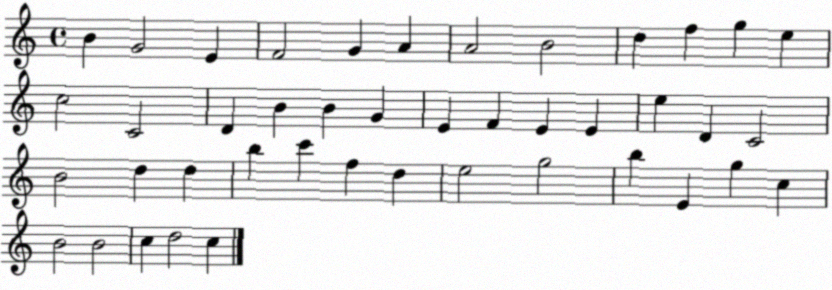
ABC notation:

X:1
T:
M:C
L:1/8
K:C
B2 G4 E2 | F4 G2 A2 | A4 B4 | d2 f2 g2 e2 |
c4 C4 | D2 B2 B2 G2 | E2 F2 E2 E2 | e2 D2 C4 |
B4 d2 d2 | b2 c'2 f2 d2 | e4 g4 | b2 E2 g2 c2 |
B4 B4 | c2 d4 c2 |]